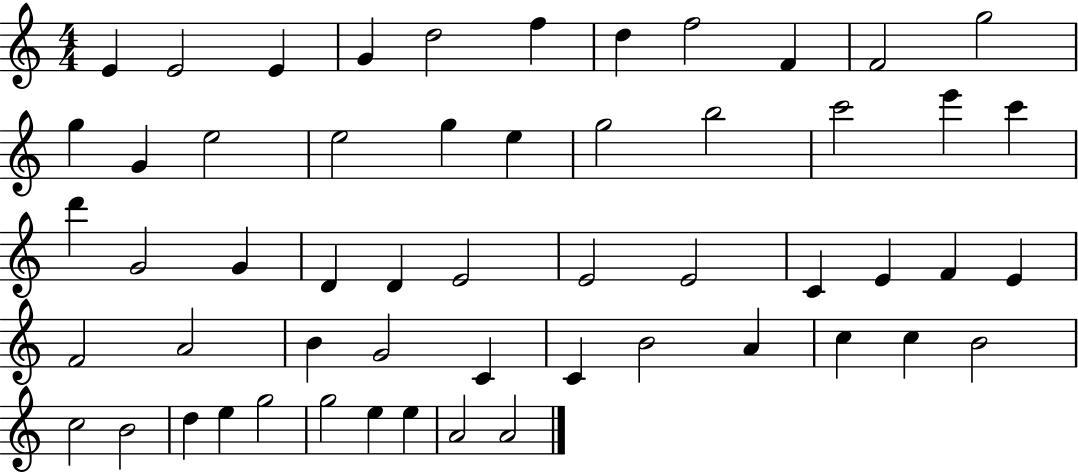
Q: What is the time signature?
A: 4/4